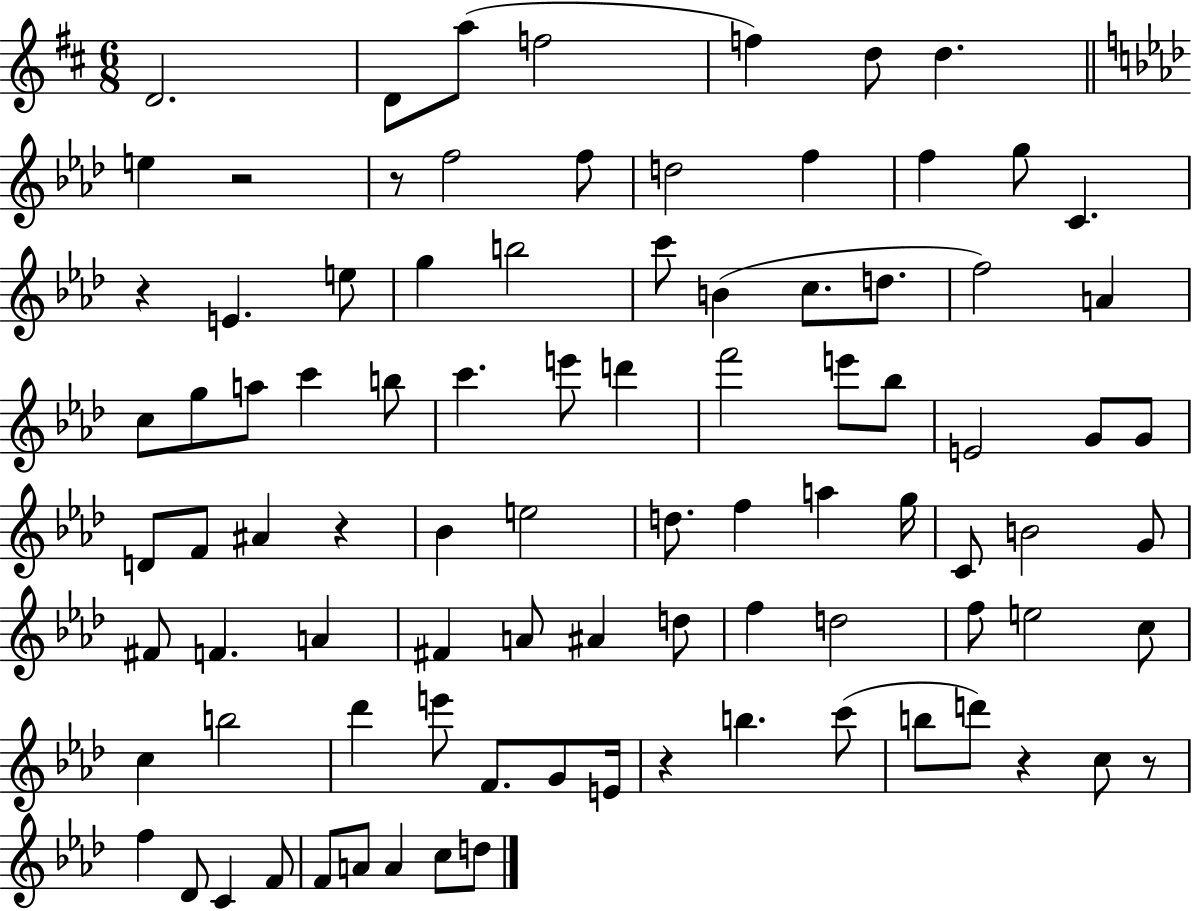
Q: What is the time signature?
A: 6/8